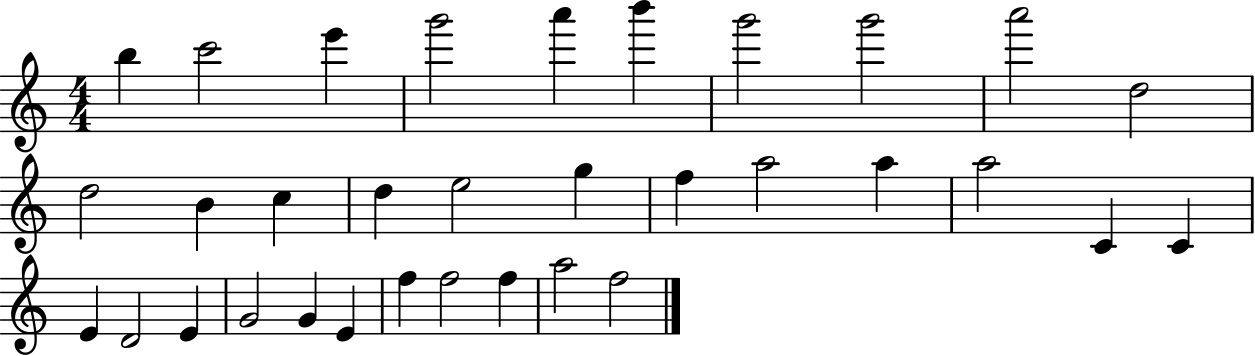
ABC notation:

X:1
T:
M:4/4
L:1/8
K:C
b2 c'4 e'2 | g'4 a'2 b'2 | g'4 g'4 | a'4 d4 |
d4 B2 c2 | d2 e4 g2 | f2 a4 a2 | a4 C2 C2 |
E2 D4 E2 | G4 G2 E2 | f2 f4 f2 | a4 f4 |]